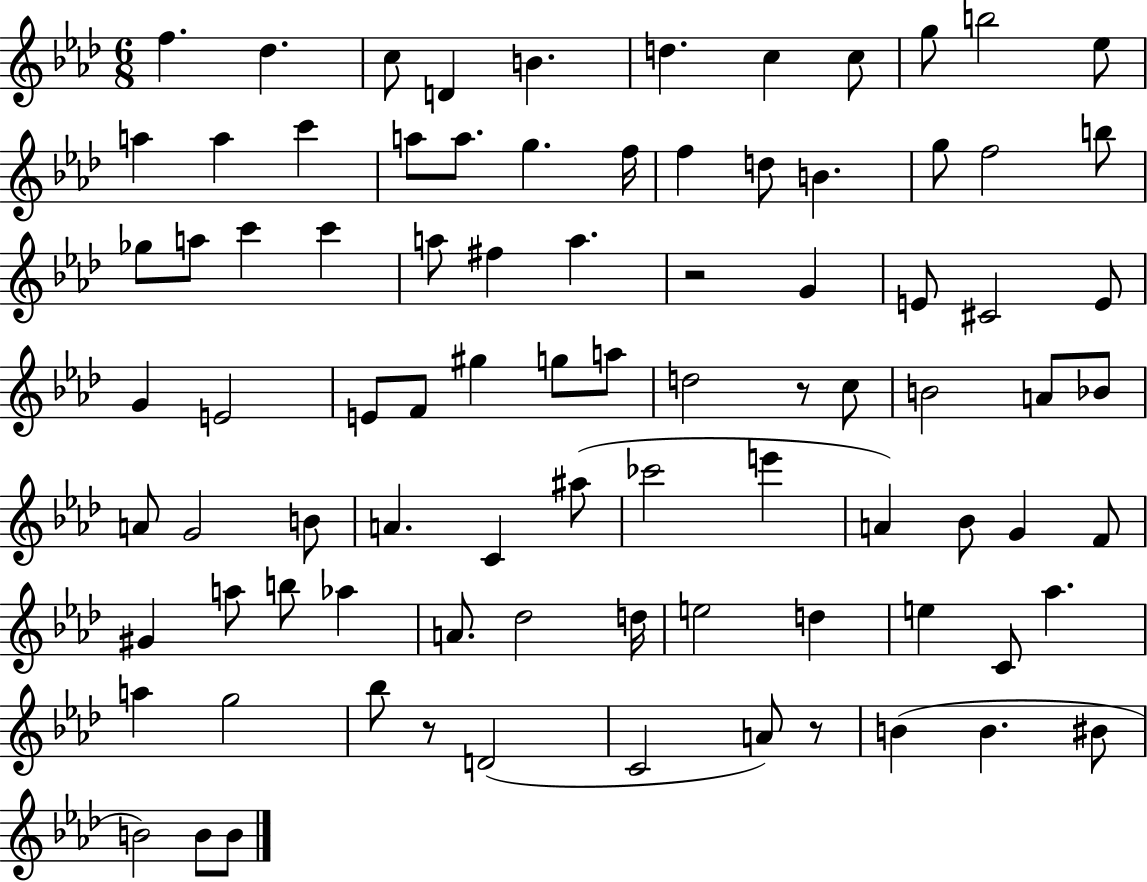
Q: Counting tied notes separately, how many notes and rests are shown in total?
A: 87